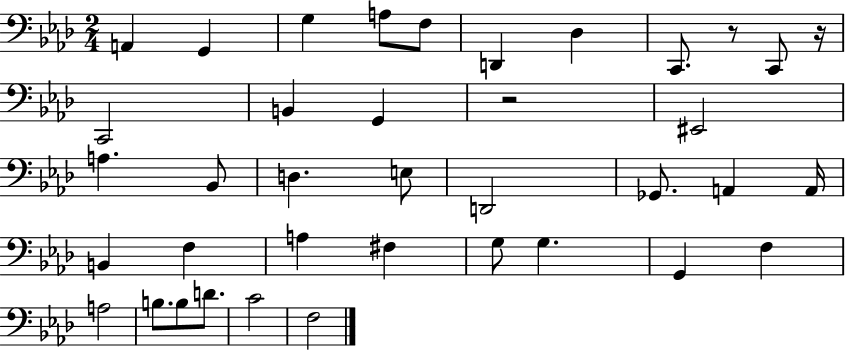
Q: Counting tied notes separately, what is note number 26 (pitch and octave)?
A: G3